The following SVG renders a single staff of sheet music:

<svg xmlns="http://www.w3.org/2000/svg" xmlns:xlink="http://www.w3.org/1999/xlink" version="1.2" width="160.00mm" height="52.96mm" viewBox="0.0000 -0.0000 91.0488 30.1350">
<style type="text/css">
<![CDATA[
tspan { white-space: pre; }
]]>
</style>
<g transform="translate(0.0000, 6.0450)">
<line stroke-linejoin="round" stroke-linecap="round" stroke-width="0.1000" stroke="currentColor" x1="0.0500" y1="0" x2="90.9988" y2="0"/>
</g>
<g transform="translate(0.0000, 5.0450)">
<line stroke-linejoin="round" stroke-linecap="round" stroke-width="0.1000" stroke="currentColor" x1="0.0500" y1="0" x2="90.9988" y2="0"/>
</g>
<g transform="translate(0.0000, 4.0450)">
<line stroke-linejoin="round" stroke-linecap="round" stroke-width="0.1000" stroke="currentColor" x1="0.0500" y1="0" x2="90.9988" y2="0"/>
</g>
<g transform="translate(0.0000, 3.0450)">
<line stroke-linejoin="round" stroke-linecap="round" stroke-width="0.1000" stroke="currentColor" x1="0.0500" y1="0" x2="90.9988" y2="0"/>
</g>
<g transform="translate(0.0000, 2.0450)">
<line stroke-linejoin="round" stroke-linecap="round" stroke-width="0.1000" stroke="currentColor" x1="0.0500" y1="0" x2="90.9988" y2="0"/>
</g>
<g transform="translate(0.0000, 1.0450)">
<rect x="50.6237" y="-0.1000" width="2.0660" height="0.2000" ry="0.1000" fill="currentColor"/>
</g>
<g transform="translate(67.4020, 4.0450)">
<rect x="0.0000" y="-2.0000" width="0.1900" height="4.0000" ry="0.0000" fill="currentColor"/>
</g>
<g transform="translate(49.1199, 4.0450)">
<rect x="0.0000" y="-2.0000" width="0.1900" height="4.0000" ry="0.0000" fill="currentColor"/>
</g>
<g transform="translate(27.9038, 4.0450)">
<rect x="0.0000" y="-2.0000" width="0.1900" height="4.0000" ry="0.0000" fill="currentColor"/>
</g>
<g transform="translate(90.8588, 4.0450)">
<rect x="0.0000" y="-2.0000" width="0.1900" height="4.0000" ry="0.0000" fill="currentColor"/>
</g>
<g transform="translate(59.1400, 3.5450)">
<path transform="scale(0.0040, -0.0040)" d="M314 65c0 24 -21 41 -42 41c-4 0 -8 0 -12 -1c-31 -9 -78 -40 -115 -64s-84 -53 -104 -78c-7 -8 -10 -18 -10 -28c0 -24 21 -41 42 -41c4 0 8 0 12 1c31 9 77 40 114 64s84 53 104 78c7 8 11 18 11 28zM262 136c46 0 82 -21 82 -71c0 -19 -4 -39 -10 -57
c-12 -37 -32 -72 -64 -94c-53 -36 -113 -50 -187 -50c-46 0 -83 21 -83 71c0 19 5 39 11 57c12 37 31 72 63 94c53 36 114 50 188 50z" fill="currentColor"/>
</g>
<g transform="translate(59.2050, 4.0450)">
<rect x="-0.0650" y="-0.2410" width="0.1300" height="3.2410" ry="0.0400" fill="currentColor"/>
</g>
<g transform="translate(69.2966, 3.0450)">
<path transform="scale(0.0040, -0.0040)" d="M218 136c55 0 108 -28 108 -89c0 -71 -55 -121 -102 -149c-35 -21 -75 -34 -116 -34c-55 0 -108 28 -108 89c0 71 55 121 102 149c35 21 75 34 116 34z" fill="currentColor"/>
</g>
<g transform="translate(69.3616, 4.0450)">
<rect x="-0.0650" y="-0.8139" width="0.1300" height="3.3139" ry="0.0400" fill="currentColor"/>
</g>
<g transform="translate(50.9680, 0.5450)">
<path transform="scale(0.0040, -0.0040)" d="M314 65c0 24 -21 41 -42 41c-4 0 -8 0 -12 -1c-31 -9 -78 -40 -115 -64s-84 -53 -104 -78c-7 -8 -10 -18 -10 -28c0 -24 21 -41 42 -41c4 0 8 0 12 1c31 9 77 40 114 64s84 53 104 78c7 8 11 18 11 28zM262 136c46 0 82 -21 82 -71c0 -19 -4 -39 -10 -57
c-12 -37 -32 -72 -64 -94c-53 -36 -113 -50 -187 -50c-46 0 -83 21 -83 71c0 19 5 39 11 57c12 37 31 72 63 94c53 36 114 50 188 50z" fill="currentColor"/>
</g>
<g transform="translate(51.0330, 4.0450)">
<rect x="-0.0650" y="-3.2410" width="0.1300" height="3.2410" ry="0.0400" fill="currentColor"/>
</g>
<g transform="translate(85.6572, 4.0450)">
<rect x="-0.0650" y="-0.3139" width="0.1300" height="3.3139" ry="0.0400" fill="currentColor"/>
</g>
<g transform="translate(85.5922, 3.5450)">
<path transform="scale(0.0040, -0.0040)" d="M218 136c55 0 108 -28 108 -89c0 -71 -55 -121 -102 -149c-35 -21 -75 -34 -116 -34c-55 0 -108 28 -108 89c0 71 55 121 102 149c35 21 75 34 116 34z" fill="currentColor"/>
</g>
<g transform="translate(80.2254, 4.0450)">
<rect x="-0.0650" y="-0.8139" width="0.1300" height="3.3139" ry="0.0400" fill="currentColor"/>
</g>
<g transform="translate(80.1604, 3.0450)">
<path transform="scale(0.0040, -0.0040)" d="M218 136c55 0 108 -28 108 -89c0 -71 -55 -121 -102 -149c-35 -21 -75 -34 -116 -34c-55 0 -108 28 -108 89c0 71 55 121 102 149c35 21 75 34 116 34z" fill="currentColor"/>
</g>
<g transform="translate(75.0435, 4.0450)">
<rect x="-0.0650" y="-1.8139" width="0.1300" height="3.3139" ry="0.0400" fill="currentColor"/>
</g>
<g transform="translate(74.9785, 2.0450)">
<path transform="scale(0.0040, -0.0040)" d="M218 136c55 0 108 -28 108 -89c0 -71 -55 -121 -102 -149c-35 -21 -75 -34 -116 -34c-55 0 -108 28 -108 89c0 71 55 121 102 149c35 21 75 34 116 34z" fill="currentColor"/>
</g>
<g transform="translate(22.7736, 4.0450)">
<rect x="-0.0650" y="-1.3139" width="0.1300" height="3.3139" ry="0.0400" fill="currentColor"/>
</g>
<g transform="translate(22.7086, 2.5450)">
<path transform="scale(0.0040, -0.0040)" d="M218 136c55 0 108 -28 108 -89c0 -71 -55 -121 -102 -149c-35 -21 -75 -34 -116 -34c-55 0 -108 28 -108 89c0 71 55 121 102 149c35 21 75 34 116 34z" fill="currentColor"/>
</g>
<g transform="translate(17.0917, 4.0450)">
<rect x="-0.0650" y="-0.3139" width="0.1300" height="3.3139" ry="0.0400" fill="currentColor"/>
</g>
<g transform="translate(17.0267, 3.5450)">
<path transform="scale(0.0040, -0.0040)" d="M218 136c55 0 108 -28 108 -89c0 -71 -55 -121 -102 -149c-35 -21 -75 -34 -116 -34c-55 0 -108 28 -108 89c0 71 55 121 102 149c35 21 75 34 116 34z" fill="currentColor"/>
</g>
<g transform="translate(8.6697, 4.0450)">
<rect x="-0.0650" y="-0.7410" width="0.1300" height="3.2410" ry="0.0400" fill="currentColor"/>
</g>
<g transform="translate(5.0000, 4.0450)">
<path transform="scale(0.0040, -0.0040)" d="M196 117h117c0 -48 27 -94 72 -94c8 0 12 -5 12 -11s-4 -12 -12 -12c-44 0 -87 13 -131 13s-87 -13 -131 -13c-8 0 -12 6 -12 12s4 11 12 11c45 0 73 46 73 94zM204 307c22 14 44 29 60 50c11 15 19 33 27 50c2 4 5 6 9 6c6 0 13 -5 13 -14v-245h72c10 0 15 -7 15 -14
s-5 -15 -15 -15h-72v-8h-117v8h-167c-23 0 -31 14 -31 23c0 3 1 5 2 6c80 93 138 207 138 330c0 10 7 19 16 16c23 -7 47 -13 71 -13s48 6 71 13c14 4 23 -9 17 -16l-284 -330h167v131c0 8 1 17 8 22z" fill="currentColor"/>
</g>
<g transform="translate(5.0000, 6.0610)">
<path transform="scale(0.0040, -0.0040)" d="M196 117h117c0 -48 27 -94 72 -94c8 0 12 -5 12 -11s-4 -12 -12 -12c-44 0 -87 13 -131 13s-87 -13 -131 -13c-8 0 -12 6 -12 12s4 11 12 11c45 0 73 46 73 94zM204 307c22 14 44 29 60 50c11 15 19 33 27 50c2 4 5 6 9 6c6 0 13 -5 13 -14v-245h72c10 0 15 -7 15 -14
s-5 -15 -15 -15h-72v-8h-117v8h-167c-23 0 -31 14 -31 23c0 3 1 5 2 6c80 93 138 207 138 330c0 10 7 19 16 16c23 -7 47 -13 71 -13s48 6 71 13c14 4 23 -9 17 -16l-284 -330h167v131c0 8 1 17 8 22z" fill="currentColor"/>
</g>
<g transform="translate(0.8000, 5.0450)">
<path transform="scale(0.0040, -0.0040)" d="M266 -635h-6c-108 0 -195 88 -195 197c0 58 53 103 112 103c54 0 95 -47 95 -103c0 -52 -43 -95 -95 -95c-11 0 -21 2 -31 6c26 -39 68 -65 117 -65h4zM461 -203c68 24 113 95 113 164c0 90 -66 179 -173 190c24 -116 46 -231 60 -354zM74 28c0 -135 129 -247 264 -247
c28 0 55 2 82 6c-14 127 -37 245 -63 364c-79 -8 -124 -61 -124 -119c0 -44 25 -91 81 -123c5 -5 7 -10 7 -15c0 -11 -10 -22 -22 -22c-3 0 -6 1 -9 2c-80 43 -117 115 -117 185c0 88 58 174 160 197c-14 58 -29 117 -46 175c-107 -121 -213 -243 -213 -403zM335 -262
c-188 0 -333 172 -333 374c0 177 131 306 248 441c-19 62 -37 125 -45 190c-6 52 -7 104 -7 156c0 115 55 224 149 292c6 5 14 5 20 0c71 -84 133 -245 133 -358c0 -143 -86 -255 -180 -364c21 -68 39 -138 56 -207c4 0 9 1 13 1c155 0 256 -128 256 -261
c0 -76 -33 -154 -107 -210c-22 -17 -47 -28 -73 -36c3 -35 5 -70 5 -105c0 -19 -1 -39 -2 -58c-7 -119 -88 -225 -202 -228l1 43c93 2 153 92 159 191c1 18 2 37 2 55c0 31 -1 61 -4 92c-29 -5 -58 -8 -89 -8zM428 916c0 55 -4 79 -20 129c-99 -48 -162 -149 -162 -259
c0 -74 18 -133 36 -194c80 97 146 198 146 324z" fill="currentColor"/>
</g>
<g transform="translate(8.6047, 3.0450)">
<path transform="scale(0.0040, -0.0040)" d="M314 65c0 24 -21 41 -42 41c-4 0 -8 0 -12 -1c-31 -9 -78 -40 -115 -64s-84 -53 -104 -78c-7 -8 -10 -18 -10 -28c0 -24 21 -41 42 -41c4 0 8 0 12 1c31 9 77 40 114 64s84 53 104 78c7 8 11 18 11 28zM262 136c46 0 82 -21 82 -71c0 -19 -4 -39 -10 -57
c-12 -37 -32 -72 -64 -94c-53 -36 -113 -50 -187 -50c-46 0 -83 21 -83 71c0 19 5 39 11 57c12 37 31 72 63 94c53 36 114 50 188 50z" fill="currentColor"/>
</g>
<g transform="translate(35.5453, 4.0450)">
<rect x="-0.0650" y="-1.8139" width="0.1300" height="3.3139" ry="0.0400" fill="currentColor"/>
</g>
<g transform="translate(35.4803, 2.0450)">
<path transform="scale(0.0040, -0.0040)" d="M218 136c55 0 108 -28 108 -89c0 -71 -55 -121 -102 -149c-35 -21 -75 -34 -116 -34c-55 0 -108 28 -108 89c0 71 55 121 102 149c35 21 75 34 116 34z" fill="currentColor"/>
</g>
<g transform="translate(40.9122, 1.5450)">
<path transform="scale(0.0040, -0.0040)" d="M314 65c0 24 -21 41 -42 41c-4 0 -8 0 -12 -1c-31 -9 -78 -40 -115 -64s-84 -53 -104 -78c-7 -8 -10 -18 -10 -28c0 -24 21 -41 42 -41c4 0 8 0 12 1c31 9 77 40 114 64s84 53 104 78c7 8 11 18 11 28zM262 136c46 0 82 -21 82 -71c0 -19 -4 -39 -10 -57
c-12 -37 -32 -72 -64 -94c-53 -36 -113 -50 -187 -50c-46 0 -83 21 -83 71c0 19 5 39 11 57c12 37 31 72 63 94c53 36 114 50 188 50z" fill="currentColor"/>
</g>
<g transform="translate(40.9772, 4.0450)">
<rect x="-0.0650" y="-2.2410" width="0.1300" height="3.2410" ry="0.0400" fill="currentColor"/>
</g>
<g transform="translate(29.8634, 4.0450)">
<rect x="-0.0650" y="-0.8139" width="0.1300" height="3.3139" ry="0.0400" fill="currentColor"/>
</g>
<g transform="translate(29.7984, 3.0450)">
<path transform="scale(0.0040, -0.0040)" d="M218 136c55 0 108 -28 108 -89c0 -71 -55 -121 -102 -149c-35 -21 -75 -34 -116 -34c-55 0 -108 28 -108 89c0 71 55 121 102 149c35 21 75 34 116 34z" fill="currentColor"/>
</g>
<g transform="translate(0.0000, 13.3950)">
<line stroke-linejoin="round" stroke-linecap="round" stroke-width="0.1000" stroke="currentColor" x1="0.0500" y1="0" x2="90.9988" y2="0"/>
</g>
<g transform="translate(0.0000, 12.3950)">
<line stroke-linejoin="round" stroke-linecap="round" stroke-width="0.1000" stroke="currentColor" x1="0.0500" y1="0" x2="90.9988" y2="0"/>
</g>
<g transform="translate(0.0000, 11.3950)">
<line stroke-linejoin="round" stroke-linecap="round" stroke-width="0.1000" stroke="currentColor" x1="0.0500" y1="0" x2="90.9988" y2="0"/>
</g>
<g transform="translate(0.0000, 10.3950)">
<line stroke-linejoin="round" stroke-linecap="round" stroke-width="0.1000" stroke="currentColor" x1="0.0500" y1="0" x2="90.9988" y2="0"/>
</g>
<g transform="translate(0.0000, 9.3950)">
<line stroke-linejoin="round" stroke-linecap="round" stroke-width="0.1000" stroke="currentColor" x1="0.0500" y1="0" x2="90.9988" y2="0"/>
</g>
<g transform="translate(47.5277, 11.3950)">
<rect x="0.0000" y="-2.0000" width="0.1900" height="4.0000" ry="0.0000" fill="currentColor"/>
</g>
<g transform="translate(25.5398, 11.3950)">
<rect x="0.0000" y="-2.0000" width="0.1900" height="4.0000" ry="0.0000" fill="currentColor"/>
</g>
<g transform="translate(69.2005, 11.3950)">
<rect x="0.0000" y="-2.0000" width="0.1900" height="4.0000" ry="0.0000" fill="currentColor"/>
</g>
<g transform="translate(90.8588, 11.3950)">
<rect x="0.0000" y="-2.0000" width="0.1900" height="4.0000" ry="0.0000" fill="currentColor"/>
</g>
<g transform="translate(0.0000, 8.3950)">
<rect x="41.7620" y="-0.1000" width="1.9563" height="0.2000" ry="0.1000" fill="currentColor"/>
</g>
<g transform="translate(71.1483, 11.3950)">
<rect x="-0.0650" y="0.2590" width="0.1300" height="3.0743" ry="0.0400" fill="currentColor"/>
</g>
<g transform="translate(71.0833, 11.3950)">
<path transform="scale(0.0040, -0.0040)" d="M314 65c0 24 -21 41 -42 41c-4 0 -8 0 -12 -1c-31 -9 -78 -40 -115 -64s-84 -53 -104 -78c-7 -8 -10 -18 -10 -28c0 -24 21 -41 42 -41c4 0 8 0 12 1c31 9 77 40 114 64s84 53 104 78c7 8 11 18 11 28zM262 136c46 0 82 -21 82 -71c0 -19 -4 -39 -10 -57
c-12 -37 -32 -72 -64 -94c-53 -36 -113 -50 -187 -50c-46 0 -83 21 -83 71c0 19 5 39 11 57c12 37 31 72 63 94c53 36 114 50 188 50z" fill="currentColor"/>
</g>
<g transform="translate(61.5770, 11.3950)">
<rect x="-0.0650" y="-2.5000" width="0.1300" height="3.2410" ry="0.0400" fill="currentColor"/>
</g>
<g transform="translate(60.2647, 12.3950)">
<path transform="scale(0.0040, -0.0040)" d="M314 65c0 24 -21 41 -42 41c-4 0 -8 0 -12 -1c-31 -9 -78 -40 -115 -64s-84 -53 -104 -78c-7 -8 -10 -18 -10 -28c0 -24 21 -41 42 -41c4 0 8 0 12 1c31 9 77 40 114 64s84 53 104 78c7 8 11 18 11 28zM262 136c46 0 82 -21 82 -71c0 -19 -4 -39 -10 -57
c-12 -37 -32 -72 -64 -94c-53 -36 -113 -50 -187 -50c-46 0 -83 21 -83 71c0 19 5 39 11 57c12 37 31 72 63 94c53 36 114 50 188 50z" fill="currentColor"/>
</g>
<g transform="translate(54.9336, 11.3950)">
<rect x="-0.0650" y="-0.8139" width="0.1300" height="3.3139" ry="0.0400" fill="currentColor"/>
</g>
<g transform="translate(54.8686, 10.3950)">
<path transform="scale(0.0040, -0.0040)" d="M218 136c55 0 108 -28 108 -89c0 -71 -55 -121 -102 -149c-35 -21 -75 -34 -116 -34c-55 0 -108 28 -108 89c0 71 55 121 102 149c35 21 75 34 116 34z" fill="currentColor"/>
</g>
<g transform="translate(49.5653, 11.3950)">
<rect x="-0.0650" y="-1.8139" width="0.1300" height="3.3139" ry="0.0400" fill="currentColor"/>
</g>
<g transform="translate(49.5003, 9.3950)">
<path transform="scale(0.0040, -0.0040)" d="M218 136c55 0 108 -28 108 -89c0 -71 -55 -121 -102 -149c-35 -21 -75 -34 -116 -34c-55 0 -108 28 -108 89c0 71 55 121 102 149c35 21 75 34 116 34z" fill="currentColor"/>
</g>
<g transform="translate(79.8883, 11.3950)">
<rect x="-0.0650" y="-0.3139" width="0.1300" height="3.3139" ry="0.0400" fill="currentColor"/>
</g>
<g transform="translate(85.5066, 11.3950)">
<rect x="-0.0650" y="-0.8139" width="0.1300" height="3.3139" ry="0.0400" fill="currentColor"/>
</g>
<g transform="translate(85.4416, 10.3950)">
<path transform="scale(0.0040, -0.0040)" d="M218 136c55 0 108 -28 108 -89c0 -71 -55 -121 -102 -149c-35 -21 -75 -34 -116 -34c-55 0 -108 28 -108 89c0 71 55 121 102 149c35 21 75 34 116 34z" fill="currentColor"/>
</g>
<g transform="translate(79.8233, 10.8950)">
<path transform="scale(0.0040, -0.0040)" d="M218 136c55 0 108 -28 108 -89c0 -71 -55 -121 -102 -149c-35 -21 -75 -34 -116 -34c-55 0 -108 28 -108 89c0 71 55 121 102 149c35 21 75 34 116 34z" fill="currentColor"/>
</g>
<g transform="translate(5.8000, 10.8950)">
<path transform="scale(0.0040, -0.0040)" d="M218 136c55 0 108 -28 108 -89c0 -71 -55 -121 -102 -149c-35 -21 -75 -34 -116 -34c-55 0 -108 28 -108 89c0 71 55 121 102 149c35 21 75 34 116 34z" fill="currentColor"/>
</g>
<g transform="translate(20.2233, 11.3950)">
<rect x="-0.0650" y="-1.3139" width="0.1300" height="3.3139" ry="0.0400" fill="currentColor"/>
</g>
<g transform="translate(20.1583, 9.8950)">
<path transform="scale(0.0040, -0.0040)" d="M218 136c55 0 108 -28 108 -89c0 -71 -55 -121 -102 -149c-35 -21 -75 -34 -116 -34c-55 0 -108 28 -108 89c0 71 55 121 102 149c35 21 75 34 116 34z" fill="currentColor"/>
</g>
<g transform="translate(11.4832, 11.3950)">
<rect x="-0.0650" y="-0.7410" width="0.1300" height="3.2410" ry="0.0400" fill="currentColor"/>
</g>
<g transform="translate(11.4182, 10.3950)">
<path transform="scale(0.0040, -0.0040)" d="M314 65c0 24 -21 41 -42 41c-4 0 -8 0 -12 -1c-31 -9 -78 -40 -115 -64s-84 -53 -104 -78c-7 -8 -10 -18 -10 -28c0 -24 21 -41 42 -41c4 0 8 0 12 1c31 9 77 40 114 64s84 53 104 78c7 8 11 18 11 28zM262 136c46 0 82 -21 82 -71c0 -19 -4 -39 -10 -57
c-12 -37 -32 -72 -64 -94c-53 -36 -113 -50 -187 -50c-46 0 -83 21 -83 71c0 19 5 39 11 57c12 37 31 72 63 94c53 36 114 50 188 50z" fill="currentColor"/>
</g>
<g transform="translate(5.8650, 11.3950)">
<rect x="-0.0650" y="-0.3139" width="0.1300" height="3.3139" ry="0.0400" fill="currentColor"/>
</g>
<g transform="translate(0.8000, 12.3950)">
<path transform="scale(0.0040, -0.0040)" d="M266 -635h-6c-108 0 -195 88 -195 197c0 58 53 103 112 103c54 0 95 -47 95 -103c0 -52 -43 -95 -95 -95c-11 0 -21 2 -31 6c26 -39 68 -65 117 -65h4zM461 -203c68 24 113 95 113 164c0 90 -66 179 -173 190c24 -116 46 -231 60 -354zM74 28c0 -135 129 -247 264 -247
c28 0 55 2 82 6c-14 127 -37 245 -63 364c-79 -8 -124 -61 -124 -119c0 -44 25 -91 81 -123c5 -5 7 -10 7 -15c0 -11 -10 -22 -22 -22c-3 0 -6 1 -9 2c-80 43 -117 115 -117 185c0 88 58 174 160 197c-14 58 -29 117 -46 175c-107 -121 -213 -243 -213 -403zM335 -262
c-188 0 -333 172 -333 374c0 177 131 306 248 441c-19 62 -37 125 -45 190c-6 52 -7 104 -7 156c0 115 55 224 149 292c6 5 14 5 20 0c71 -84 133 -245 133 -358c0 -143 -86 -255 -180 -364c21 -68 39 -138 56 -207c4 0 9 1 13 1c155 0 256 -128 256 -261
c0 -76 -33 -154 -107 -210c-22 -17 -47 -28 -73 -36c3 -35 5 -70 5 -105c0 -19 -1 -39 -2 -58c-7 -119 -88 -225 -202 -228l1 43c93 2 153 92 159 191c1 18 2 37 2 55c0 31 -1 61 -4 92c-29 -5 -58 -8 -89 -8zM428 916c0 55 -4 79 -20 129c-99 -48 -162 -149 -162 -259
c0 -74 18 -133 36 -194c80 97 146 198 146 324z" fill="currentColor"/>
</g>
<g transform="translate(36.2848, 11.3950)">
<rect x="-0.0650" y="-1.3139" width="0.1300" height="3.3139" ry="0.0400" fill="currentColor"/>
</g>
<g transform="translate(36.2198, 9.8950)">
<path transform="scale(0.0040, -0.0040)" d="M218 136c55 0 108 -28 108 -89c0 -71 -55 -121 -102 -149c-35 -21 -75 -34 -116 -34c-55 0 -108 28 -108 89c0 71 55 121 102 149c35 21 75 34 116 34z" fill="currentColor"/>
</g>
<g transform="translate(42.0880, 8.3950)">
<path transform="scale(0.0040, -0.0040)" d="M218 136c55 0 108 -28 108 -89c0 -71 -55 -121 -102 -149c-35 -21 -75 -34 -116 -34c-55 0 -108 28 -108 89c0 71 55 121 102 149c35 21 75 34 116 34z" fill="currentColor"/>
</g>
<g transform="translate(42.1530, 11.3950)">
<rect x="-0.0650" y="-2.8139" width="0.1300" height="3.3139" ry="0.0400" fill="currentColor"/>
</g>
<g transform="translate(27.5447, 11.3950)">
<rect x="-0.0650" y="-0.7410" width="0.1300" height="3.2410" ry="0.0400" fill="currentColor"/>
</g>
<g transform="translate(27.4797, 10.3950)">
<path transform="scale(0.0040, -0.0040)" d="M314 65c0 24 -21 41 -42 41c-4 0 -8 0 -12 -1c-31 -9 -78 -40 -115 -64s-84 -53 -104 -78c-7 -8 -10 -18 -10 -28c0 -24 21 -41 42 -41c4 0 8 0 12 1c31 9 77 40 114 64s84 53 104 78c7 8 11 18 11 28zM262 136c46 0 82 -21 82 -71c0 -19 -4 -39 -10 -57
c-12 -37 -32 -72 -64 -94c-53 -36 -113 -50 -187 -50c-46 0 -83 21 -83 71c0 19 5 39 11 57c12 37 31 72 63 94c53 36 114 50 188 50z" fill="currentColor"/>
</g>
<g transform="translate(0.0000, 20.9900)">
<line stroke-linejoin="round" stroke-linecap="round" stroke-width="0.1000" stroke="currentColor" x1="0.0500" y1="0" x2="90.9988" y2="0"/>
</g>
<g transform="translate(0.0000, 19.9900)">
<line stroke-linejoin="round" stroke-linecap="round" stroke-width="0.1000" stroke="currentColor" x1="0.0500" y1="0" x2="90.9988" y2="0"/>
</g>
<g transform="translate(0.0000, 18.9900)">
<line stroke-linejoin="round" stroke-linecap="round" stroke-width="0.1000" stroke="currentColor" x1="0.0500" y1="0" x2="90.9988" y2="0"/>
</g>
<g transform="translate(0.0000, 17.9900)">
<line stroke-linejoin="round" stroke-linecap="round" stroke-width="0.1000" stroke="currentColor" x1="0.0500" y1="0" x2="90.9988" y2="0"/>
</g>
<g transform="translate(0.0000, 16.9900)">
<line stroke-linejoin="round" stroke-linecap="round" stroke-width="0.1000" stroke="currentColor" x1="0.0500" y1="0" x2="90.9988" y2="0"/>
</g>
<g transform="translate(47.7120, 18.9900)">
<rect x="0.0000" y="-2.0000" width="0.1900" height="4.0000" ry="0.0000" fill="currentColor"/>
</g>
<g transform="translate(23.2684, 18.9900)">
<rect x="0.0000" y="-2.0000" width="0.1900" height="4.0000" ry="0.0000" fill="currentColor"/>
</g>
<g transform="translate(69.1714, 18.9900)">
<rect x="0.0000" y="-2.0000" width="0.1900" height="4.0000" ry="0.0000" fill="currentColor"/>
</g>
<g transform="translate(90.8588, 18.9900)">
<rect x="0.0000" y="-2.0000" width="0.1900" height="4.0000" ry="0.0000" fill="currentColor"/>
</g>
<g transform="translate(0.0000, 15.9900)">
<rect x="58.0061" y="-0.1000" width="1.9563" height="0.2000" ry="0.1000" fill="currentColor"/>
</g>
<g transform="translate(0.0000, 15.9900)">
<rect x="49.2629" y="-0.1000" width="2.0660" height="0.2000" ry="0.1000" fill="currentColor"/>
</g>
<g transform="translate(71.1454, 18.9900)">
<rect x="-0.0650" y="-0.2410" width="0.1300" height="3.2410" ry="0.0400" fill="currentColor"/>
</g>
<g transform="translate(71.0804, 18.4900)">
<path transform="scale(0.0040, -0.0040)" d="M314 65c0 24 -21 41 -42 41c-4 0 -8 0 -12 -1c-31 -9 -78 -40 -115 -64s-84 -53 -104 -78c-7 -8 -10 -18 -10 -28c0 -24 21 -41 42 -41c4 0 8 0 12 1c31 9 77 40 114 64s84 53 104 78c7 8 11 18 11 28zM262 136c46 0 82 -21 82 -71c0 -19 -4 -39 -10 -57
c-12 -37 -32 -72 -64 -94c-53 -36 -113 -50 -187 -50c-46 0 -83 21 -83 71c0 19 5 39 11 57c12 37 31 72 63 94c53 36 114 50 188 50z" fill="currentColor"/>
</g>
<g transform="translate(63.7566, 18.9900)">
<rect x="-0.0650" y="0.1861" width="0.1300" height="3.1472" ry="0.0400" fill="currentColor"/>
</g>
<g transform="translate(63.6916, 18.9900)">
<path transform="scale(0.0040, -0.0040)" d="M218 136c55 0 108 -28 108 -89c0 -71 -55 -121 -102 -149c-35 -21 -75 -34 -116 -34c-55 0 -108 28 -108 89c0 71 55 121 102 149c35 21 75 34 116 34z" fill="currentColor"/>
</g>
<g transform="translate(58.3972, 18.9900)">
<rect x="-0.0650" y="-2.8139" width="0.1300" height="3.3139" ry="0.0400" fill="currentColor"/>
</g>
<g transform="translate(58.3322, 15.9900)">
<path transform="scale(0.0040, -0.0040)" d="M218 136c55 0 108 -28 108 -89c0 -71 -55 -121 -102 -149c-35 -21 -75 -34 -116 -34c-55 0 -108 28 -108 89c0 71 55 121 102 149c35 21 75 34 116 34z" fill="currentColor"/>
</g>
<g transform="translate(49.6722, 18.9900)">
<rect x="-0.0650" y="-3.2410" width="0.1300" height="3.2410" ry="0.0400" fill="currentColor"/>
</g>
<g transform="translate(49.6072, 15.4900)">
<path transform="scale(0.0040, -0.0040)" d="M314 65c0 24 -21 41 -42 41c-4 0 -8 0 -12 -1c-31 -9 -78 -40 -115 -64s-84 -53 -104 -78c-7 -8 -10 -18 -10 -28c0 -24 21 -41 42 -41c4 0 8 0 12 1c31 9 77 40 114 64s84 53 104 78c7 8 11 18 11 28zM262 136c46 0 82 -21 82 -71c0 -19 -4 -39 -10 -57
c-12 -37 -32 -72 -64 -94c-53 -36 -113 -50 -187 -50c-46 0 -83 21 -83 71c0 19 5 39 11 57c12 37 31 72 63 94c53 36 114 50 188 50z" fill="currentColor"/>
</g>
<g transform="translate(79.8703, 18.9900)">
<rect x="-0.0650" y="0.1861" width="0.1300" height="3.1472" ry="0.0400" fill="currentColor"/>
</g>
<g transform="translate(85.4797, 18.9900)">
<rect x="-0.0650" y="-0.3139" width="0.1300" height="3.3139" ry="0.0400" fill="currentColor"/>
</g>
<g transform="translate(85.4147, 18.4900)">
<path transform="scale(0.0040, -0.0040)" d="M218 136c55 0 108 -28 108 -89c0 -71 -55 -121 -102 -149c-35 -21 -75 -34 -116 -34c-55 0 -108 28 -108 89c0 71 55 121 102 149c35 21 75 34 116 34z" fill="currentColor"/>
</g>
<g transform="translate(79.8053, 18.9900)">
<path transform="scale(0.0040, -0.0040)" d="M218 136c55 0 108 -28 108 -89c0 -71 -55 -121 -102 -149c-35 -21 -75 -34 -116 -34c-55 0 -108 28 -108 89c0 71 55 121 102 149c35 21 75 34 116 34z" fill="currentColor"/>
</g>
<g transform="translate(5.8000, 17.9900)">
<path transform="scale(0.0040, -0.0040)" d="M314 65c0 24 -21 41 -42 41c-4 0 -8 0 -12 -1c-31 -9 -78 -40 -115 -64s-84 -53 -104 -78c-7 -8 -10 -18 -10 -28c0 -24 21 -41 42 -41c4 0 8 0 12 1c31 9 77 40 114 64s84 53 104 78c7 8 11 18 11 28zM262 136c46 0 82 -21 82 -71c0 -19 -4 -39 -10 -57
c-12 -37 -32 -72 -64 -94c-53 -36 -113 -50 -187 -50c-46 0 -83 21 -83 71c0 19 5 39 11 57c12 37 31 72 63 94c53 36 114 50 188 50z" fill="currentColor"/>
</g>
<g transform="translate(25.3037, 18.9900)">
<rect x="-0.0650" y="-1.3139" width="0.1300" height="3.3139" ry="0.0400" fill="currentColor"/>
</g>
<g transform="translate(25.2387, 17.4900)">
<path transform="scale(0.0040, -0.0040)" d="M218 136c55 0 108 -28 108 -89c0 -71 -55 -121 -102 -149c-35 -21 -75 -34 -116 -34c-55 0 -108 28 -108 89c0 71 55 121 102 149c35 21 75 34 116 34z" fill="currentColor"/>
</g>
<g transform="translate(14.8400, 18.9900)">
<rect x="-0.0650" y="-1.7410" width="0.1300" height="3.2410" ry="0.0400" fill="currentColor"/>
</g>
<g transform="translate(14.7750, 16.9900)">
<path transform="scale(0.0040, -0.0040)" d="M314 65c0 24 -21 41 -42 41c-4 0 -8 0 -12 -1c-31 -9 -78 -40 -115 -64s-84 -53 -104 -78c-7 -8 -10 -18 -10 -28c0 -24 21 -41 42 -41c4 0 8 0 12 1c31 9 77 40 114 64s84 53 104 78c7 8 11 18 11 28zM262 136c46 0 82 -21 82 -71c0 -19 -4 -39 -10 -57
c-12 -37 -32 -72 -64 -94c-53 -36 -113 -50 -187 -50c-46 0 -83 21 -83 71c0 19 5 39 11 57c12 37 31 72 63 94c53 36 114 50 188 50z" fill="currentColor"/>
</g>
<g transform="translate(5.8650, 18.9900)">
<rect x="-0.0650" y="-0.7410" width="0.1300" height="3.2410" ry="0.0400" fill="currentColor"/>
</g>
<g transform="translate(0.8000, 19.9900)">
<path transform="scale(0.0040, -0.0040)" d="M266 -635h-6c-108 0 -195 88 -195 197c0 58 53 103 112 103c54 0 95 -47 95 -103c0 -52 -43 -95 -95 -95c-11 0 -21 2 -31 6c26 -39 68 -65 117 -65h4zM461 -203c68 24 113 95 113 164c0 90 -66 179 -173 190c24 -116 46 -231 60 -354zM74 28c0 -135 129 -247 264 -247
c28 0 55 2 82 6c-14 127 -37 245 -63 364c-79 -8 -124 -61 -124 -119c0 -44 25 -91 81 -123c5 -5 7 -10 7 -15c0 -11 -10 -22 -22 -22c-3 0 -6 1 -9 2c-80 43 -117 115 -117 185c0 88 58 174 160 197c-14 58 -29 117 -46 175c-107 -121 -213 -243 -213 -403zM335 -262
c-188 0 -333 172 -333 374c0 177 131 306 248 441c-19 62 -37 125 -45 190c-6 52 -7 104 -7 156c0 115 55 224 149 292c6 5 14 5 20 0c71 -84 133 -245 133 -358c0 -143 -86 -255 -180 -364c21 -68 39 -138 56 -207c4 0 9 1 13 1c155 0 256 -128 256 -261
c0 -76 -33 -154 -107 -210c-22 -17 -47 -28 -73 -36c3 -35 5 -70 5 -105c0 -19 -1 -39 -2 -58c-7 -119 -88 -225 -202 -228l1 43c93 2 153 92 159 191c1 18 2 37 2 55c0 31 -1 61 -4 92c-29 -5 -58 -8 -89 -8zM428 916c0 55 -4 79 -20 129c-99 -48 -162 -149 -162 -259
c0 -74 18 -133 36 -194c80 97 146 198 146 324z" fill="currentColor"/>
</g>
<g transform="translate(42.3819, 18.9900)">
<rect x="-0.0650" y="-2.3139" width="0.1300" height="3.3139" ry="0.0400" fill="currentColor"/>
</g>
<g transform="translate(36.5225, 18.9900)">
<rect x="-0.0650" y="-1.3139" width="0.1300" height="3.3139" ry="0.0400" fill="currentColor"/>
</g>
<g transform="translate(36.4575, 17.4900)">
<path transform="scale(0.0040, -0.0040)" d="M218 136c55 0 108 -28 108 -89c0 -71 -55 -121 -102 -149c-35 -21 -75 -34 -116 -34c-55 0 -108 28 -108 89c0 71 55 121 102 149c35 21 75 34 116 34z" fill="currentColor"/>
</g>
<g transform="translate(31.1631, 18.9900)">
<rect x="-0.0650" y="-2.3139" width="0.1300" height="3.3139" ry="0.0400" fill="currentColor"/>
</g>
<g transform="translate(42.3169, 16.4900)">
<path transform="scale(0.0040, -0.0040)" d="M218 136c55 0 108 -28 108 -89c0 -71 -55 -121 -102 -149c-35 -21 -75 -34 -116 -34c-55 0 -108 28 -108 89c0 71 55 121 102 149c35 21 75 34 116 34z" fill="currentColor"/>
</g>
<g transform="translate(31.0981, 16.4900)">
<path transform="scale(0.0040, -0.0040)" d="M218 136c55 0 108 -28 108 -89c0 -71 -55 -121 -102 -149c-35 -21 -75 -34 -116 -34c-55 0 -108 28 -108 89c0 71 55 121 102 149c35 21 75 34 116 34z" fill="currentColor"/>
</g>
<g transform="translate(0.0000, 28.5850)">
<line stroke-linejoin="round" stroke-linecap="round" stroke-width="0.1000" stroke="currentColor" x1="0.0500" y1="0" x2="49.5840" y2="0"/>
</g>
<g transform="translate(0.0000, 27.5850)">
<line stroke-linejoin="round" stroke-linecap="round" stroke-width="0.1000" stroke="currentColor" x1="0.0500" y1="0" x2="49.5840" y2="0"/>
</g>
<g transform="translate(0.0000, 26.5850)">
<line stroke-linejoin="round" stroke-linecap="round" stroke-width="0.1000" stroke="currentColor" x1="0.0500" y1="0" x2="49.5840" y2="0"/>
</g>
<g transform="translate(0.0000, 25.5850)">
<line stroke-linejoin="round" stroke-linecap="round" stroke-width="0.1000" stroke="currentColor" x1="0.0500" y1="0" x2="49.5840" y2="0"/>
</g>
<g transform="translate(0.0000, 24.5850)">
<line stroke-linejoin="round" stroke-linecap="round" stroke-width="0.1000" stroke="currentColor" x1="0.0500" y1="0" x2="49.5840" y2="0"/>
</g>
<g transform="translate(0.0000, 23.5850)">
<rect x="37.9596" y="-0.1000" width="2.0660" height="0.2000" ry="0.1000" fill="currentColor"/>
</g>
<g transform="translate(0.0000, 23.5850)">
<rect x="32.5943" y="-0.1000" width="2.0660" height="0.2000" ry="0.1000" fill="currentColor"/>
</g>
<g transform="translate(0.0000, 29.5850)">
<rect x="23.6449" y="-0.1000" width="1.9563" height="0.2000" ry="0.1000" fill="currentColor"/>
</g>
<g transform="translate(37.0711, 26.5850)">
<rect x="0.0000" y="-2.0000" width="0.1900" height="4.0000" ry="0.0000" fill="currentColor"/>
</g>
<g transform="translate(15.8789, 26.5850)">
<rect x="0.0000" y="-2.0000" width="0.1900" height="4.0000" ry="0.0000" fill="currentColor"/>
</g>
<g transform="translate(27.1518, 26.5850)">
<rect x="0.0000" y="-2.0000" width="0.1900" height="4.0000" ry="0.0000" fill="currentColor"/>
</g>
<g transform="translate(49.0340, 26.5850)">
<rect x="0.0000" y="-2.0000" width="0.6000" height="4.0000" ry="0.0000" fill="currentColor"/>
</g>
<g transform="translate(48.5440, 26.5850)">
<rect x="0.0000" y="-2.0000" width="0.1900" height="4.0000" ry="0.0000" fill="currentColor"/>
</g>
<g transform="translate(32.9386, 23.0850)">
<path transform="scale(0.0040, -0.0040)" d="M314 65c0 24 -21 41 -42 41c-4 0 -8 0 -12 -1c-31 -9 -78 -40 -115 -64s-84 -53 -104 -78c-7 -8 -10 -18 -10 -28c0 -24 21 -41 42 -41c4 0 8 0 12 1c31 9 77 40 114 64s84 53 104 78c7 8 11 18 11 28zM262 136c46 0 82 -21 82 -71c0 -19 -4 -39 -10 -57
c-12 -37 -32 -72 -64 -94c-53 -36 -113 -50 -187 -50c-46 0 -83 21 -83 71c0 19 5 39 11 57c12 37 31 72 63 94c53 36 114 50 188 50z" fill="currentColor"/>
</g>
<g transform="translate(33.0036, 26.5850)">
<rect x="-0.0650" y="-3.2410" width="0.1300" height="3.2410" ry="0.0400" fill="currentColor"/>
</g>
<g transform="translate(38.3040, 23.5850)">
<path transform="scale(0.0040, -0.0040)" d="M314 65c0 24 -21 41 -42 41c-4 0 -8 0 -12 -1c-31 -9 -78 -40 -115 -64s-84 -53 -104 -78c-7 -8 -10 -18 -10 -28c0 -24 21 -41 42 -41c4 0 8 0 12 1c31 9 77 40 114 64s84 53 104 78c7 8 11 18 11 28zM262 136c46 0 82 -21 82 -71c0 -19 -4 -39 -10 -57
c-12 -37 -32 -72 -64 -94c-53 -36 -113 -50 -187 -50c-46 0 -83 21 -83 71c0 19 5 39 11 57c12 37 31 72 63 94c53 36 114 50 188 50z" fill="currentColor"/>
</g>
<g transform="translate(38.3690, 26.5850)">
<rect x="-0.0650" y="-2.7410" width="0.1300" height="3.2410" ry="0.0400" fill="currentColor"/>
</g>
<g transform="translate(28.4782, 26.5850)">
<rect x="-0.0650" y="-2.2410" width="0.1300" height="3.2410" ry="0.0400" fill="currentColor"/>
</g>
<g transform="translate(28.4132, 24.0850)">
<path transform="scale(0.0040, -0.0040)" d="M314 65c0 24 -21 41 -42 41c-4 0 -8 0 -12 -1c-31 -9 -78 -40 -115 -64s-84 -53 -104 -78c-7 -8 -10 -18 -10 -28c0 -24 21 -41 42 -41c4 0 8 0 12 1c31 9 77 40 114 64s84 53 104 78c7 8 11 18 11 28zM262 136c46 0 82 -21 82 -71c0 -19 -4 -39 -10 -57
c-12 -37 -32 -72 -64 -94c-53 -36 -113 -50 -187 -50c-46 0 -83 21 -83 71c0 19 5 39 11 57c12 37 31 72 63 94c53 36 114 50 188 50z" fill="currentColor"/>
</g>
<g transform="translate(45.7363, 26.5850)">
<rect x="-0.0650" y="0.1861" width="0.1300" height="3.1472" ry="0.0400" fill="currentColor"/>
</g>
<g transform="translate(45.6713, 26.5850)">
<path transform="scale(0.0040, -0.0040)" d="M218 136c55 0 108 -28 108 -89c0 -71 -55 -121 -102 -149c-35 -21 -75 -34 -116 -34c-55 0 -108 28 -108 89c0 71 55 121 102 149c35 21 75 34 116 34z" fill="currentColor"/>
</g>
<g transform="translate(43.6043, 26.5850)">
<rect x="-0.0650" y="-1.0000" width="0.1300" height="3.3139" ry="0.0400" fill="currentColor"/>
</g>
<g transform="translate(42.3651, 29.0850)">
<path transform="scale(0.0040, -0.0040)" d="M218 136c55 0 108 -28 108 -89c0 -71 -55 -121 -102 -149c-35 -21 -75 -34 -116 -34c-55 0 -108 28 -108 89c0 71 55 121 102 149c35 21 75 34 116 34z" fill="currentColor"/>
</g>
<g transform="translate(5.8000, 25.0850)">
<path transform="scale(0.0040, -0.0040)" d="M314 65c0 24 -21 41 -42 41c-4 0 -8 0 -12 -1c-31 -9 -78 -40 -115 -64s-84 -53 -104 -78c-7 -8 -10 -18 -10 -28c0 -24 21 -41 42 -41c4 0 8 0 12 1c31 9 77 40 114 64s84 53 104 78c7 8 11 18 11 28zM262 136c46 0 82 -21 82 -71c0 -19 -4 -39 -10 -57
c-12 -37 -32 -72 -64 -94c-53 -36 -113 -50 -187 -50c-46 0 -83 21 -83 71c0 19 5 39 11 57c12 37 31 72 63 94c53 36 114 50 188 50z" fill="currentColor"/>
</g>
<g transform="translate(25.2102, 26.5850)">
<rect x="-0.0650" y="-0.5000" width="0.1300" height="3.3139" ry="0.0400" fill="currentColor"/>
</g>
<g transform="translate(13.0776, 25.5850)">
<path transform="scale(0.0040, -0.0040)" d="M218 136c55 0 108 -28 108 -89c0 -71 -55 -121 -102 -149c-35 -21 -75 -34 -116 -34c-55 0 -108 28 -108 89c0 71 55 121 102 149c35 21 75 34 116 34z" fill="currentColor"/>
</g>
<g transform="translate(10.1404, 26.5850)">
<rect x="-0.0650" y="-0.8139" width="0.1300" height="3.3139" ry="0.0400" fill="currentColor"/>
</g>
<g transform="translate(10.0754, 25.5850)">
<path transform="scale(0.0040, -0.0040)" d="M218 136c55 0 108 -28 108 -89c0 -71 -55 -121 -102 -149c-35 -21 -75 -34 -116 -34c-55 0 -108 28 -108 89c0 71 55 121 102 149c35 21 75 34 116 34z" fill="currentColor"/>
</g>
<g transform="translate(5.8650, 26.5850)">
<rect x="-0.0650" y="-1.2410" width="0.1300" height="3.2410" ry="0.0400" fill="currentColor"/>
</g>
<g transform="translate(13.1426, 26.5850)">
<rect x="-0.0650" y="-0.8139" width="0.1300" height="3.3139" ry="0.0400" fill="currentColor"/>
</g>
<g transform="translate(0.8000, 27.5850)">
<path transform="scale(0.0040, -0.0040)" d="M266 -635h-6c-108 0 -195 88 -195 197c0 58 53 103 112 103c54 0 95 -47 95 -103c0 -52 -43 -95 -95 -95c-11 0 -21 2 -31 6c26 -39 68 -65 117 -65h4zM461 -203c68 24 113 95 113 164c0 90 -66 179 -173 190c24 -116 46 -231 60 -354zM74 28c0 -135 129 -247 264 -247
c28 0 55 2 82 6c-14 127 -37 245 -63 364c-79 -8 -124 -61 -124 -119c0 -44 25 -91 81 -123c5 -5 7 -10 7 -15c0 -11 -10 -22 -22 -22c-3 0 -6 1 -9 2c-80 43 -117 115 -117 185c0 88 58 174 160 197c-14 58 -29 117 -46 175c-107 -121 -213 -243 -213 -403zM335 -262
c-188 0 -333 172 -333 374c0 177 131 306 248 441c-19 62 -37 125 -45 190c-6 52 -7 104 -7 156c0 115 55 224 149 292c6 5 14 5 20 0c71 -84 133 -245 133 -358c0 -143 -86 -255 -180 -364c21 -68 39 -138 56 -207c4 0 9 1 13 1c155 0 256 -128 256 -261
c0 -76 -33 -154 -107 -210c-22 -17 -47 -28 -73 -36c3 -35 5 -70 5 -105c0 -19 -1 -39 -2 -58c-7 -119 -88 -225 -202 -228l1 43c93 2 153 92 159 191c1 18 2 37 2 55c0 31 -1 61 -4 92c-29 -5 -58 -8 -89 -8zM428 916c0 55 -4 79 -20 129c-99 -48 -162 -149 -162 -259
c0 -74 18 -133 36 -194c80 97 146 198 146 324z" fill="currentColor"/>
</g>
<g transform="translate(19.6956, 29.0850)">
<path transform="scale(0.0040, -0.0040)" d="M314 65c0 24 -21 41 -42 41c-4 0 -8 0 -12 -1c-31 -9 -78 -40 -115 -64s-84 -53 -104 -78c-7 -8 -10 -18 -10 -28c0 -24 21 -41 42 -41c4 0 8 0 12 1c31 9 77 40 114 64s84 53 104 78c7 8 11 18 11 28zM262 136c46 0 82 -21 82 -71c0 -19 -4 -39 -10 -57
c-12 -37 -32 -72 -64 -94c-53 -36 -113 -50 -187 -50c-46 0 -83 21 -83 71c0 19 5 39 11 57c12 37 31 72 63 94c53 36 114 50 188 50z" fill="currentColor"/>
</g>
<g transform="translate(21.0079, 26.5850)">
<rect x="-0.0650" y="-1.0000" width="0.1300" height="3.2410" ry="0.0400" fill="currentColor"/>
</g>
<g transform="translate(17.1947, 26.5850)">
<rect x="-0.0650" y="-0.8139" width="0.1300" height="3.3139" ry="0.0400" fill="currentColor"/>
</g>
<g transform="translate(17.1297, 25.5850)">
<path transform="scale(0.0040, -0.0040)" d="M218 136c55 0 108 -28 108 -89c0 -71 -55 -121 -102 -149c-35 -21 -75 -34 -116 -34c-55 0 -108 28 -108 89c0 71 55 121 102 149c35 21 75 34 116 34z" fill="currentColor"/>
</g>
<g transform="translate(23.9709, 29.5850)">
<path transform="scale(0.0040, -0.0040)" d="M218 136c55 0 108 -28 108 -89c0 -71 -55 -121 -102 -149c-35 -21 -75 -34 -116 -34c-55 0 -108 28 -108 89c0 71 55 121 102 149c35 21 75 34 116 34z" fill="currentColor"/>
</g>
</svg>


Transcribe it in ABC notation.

X:1
T:
M:4/4
L:1/8
K:C
d4 c2 e2 | d2 f2 g4 | b4 c4 | d2 f2 d2 c2 |
c2 d4 e2 | d4 e2 a2 | f2 d2 G4 | B4 c2 d2 |
d4 f4 | e2 g2 e2 g2 | b4 a2 B2 | c4 B2 c2 |
e4 d2 d2 | d2 D4 C2 | g4 b4 | a4 D2 B2 |]